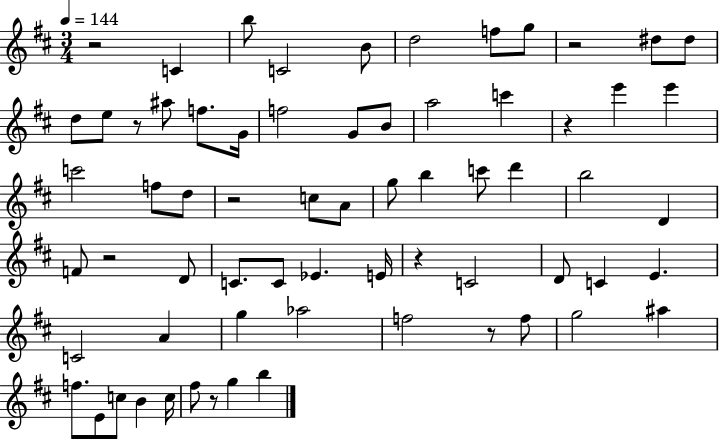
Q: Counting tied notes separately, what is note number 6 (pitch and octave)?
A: F5